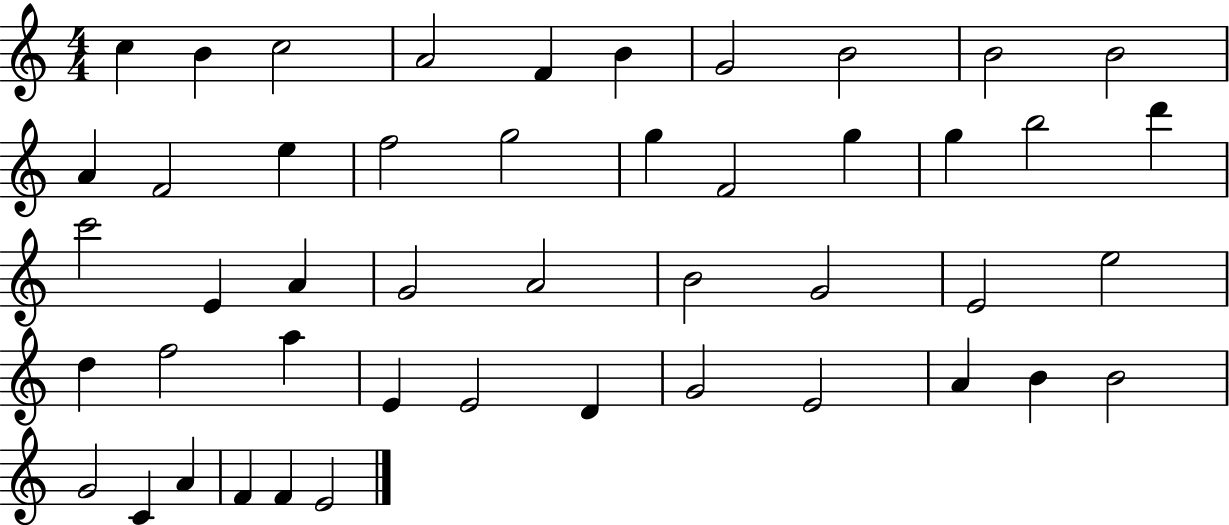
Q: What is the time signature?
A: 4/4